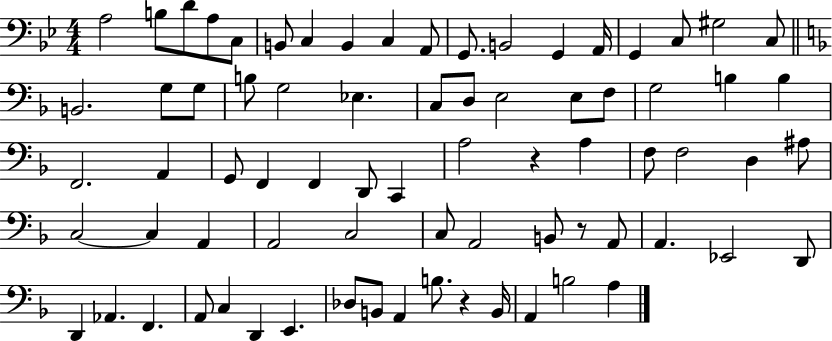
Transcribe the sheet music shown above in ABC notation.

X:1
T:
M:4/4
L:1/8
K:Bb clef=bass
A,4 =B, D A, C, | =B,, C,2 =B,,2 C,2 A,, | G,,3/2 =B,,4 G,,2 A,,/2 | G,,2 C, ^G,4 C, ||
K:F clef=bass
=B,,6 G, G, | =B, G,4 _E,3 | C, D, E,4 E, F, | G,4 =B,2 =B,2 |
F,,6 A,,2 | G,, F,,2 F,,2 D,, C,,2 | A,4 z2 A,2 | F, F,4 D,2 ^A, |
C,4- C,2 A,,2 | A,,4 C,4 | C, A,,4 =B,, z A,, | A,,3 _E,,4 D,, |
D,,2 _A,,3 F,,3 | A,, C,2 D,,2 E,,3 | _D, =B,, A,,2 =B,3/2 z2 =B,,/2 | A,,2 =B,4 A,2 |]